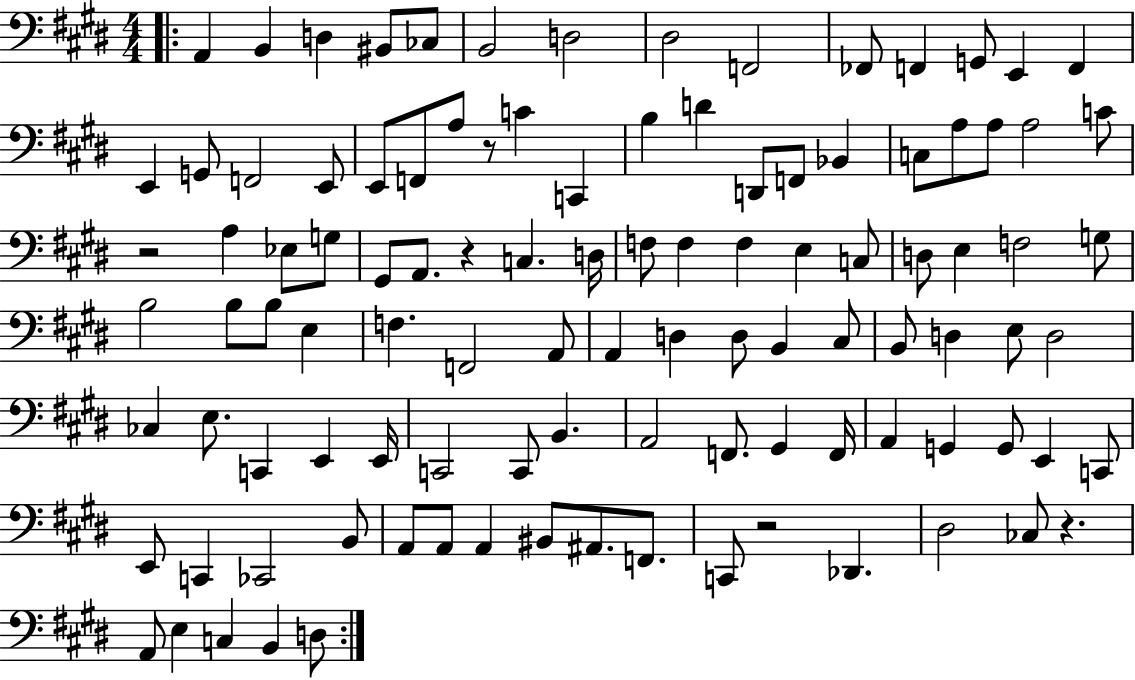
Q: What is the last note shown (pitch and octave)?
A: D3